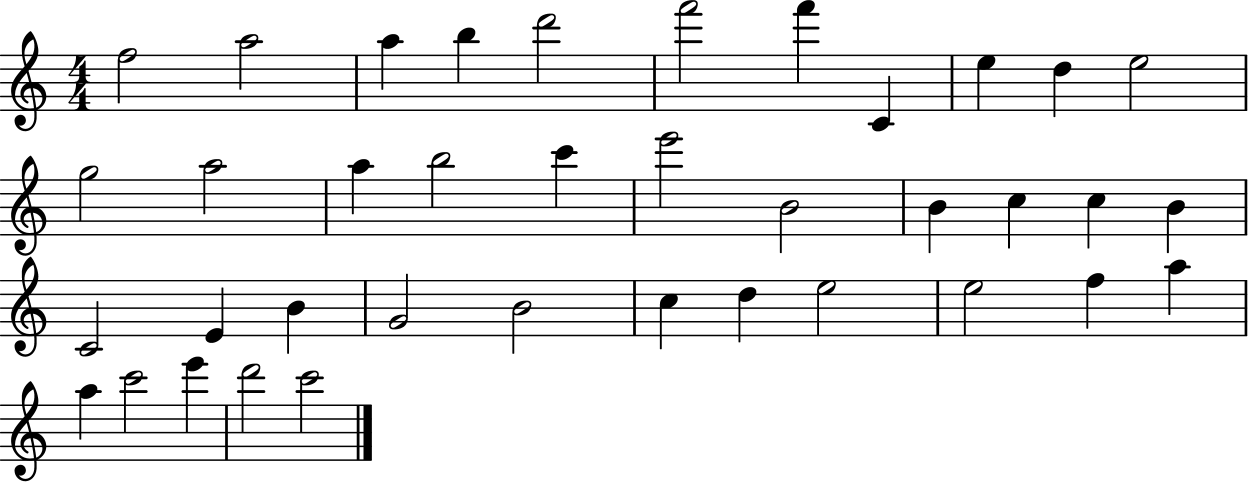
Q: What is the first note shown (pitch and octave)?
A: F5